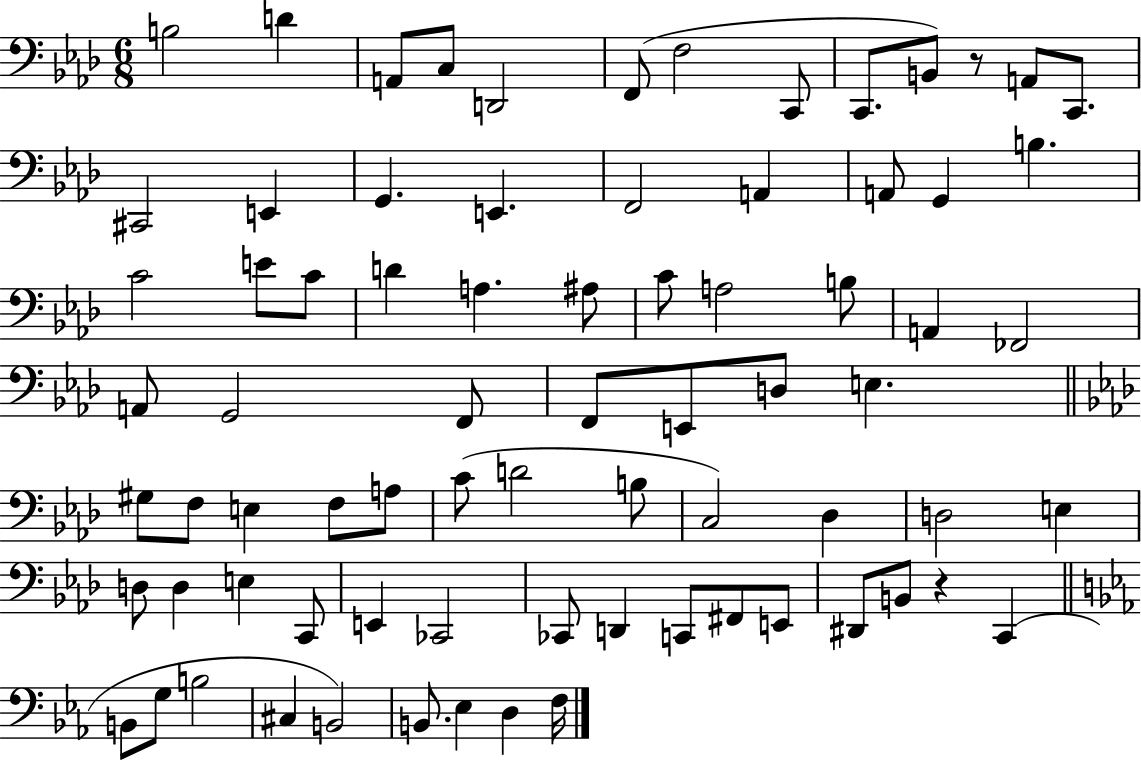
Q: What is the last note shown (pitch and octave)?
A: F3